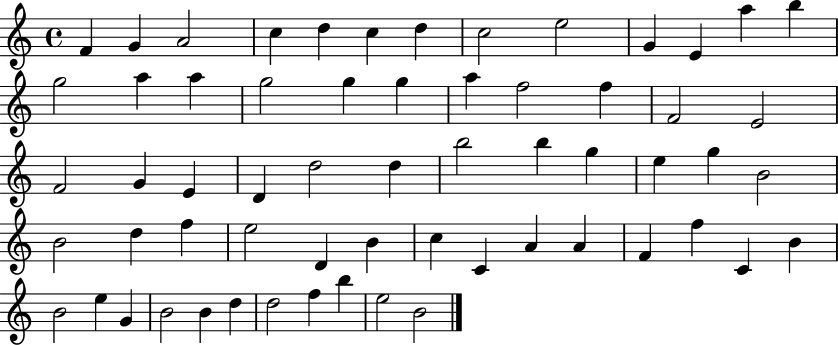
{
  \clef treble
  \time 4/4
  \defaultTimeSignature
  \key c \major
  f'4 g'4 a'2 | c''4 d''4 c''4 d''4 | c''2 e''2 | g'4 e'4 a''4 b''4 | \break g''2 a''4 a''4 | g''2 g''4 g''4 | a''4 f''2 f''4 | f'2 e'2 | \break f'2 g'4 e'4 | d'4 d''2 d''4 | b''2 b''4 g''4 | e''4 g''4 b'2 | \break b'2 d''4 f''4 | e''2 d'4 b'4 | c''4 c'4 a'4 a'4 | f'4 f''4 c'4 b'4 | \break b'2 e''4 g'4 | b'2 b'4 d''4 | d''2 f''4 b''4 | e''2 b'2 | \break \bar "|."
}